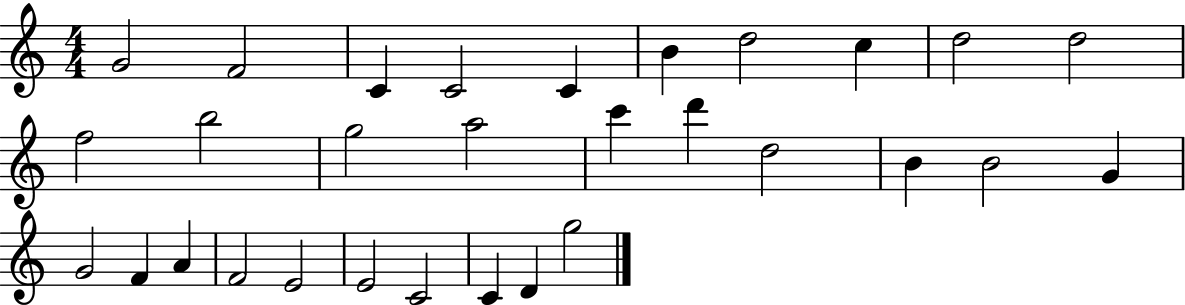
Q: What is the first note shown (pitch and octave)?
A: G4